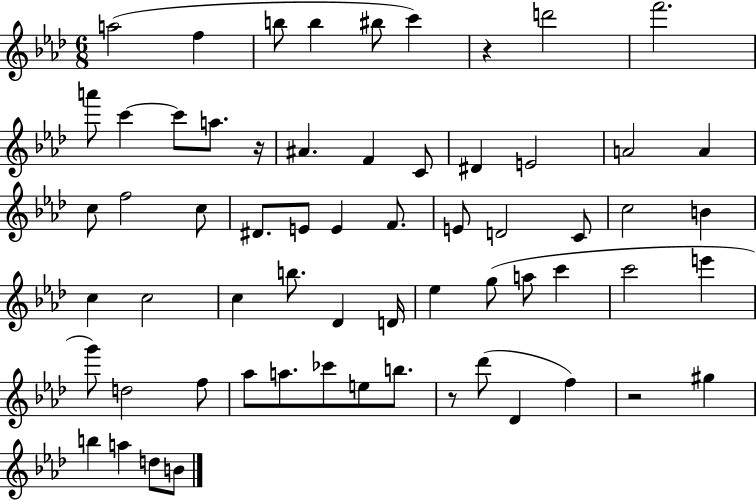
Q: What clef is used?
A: treble